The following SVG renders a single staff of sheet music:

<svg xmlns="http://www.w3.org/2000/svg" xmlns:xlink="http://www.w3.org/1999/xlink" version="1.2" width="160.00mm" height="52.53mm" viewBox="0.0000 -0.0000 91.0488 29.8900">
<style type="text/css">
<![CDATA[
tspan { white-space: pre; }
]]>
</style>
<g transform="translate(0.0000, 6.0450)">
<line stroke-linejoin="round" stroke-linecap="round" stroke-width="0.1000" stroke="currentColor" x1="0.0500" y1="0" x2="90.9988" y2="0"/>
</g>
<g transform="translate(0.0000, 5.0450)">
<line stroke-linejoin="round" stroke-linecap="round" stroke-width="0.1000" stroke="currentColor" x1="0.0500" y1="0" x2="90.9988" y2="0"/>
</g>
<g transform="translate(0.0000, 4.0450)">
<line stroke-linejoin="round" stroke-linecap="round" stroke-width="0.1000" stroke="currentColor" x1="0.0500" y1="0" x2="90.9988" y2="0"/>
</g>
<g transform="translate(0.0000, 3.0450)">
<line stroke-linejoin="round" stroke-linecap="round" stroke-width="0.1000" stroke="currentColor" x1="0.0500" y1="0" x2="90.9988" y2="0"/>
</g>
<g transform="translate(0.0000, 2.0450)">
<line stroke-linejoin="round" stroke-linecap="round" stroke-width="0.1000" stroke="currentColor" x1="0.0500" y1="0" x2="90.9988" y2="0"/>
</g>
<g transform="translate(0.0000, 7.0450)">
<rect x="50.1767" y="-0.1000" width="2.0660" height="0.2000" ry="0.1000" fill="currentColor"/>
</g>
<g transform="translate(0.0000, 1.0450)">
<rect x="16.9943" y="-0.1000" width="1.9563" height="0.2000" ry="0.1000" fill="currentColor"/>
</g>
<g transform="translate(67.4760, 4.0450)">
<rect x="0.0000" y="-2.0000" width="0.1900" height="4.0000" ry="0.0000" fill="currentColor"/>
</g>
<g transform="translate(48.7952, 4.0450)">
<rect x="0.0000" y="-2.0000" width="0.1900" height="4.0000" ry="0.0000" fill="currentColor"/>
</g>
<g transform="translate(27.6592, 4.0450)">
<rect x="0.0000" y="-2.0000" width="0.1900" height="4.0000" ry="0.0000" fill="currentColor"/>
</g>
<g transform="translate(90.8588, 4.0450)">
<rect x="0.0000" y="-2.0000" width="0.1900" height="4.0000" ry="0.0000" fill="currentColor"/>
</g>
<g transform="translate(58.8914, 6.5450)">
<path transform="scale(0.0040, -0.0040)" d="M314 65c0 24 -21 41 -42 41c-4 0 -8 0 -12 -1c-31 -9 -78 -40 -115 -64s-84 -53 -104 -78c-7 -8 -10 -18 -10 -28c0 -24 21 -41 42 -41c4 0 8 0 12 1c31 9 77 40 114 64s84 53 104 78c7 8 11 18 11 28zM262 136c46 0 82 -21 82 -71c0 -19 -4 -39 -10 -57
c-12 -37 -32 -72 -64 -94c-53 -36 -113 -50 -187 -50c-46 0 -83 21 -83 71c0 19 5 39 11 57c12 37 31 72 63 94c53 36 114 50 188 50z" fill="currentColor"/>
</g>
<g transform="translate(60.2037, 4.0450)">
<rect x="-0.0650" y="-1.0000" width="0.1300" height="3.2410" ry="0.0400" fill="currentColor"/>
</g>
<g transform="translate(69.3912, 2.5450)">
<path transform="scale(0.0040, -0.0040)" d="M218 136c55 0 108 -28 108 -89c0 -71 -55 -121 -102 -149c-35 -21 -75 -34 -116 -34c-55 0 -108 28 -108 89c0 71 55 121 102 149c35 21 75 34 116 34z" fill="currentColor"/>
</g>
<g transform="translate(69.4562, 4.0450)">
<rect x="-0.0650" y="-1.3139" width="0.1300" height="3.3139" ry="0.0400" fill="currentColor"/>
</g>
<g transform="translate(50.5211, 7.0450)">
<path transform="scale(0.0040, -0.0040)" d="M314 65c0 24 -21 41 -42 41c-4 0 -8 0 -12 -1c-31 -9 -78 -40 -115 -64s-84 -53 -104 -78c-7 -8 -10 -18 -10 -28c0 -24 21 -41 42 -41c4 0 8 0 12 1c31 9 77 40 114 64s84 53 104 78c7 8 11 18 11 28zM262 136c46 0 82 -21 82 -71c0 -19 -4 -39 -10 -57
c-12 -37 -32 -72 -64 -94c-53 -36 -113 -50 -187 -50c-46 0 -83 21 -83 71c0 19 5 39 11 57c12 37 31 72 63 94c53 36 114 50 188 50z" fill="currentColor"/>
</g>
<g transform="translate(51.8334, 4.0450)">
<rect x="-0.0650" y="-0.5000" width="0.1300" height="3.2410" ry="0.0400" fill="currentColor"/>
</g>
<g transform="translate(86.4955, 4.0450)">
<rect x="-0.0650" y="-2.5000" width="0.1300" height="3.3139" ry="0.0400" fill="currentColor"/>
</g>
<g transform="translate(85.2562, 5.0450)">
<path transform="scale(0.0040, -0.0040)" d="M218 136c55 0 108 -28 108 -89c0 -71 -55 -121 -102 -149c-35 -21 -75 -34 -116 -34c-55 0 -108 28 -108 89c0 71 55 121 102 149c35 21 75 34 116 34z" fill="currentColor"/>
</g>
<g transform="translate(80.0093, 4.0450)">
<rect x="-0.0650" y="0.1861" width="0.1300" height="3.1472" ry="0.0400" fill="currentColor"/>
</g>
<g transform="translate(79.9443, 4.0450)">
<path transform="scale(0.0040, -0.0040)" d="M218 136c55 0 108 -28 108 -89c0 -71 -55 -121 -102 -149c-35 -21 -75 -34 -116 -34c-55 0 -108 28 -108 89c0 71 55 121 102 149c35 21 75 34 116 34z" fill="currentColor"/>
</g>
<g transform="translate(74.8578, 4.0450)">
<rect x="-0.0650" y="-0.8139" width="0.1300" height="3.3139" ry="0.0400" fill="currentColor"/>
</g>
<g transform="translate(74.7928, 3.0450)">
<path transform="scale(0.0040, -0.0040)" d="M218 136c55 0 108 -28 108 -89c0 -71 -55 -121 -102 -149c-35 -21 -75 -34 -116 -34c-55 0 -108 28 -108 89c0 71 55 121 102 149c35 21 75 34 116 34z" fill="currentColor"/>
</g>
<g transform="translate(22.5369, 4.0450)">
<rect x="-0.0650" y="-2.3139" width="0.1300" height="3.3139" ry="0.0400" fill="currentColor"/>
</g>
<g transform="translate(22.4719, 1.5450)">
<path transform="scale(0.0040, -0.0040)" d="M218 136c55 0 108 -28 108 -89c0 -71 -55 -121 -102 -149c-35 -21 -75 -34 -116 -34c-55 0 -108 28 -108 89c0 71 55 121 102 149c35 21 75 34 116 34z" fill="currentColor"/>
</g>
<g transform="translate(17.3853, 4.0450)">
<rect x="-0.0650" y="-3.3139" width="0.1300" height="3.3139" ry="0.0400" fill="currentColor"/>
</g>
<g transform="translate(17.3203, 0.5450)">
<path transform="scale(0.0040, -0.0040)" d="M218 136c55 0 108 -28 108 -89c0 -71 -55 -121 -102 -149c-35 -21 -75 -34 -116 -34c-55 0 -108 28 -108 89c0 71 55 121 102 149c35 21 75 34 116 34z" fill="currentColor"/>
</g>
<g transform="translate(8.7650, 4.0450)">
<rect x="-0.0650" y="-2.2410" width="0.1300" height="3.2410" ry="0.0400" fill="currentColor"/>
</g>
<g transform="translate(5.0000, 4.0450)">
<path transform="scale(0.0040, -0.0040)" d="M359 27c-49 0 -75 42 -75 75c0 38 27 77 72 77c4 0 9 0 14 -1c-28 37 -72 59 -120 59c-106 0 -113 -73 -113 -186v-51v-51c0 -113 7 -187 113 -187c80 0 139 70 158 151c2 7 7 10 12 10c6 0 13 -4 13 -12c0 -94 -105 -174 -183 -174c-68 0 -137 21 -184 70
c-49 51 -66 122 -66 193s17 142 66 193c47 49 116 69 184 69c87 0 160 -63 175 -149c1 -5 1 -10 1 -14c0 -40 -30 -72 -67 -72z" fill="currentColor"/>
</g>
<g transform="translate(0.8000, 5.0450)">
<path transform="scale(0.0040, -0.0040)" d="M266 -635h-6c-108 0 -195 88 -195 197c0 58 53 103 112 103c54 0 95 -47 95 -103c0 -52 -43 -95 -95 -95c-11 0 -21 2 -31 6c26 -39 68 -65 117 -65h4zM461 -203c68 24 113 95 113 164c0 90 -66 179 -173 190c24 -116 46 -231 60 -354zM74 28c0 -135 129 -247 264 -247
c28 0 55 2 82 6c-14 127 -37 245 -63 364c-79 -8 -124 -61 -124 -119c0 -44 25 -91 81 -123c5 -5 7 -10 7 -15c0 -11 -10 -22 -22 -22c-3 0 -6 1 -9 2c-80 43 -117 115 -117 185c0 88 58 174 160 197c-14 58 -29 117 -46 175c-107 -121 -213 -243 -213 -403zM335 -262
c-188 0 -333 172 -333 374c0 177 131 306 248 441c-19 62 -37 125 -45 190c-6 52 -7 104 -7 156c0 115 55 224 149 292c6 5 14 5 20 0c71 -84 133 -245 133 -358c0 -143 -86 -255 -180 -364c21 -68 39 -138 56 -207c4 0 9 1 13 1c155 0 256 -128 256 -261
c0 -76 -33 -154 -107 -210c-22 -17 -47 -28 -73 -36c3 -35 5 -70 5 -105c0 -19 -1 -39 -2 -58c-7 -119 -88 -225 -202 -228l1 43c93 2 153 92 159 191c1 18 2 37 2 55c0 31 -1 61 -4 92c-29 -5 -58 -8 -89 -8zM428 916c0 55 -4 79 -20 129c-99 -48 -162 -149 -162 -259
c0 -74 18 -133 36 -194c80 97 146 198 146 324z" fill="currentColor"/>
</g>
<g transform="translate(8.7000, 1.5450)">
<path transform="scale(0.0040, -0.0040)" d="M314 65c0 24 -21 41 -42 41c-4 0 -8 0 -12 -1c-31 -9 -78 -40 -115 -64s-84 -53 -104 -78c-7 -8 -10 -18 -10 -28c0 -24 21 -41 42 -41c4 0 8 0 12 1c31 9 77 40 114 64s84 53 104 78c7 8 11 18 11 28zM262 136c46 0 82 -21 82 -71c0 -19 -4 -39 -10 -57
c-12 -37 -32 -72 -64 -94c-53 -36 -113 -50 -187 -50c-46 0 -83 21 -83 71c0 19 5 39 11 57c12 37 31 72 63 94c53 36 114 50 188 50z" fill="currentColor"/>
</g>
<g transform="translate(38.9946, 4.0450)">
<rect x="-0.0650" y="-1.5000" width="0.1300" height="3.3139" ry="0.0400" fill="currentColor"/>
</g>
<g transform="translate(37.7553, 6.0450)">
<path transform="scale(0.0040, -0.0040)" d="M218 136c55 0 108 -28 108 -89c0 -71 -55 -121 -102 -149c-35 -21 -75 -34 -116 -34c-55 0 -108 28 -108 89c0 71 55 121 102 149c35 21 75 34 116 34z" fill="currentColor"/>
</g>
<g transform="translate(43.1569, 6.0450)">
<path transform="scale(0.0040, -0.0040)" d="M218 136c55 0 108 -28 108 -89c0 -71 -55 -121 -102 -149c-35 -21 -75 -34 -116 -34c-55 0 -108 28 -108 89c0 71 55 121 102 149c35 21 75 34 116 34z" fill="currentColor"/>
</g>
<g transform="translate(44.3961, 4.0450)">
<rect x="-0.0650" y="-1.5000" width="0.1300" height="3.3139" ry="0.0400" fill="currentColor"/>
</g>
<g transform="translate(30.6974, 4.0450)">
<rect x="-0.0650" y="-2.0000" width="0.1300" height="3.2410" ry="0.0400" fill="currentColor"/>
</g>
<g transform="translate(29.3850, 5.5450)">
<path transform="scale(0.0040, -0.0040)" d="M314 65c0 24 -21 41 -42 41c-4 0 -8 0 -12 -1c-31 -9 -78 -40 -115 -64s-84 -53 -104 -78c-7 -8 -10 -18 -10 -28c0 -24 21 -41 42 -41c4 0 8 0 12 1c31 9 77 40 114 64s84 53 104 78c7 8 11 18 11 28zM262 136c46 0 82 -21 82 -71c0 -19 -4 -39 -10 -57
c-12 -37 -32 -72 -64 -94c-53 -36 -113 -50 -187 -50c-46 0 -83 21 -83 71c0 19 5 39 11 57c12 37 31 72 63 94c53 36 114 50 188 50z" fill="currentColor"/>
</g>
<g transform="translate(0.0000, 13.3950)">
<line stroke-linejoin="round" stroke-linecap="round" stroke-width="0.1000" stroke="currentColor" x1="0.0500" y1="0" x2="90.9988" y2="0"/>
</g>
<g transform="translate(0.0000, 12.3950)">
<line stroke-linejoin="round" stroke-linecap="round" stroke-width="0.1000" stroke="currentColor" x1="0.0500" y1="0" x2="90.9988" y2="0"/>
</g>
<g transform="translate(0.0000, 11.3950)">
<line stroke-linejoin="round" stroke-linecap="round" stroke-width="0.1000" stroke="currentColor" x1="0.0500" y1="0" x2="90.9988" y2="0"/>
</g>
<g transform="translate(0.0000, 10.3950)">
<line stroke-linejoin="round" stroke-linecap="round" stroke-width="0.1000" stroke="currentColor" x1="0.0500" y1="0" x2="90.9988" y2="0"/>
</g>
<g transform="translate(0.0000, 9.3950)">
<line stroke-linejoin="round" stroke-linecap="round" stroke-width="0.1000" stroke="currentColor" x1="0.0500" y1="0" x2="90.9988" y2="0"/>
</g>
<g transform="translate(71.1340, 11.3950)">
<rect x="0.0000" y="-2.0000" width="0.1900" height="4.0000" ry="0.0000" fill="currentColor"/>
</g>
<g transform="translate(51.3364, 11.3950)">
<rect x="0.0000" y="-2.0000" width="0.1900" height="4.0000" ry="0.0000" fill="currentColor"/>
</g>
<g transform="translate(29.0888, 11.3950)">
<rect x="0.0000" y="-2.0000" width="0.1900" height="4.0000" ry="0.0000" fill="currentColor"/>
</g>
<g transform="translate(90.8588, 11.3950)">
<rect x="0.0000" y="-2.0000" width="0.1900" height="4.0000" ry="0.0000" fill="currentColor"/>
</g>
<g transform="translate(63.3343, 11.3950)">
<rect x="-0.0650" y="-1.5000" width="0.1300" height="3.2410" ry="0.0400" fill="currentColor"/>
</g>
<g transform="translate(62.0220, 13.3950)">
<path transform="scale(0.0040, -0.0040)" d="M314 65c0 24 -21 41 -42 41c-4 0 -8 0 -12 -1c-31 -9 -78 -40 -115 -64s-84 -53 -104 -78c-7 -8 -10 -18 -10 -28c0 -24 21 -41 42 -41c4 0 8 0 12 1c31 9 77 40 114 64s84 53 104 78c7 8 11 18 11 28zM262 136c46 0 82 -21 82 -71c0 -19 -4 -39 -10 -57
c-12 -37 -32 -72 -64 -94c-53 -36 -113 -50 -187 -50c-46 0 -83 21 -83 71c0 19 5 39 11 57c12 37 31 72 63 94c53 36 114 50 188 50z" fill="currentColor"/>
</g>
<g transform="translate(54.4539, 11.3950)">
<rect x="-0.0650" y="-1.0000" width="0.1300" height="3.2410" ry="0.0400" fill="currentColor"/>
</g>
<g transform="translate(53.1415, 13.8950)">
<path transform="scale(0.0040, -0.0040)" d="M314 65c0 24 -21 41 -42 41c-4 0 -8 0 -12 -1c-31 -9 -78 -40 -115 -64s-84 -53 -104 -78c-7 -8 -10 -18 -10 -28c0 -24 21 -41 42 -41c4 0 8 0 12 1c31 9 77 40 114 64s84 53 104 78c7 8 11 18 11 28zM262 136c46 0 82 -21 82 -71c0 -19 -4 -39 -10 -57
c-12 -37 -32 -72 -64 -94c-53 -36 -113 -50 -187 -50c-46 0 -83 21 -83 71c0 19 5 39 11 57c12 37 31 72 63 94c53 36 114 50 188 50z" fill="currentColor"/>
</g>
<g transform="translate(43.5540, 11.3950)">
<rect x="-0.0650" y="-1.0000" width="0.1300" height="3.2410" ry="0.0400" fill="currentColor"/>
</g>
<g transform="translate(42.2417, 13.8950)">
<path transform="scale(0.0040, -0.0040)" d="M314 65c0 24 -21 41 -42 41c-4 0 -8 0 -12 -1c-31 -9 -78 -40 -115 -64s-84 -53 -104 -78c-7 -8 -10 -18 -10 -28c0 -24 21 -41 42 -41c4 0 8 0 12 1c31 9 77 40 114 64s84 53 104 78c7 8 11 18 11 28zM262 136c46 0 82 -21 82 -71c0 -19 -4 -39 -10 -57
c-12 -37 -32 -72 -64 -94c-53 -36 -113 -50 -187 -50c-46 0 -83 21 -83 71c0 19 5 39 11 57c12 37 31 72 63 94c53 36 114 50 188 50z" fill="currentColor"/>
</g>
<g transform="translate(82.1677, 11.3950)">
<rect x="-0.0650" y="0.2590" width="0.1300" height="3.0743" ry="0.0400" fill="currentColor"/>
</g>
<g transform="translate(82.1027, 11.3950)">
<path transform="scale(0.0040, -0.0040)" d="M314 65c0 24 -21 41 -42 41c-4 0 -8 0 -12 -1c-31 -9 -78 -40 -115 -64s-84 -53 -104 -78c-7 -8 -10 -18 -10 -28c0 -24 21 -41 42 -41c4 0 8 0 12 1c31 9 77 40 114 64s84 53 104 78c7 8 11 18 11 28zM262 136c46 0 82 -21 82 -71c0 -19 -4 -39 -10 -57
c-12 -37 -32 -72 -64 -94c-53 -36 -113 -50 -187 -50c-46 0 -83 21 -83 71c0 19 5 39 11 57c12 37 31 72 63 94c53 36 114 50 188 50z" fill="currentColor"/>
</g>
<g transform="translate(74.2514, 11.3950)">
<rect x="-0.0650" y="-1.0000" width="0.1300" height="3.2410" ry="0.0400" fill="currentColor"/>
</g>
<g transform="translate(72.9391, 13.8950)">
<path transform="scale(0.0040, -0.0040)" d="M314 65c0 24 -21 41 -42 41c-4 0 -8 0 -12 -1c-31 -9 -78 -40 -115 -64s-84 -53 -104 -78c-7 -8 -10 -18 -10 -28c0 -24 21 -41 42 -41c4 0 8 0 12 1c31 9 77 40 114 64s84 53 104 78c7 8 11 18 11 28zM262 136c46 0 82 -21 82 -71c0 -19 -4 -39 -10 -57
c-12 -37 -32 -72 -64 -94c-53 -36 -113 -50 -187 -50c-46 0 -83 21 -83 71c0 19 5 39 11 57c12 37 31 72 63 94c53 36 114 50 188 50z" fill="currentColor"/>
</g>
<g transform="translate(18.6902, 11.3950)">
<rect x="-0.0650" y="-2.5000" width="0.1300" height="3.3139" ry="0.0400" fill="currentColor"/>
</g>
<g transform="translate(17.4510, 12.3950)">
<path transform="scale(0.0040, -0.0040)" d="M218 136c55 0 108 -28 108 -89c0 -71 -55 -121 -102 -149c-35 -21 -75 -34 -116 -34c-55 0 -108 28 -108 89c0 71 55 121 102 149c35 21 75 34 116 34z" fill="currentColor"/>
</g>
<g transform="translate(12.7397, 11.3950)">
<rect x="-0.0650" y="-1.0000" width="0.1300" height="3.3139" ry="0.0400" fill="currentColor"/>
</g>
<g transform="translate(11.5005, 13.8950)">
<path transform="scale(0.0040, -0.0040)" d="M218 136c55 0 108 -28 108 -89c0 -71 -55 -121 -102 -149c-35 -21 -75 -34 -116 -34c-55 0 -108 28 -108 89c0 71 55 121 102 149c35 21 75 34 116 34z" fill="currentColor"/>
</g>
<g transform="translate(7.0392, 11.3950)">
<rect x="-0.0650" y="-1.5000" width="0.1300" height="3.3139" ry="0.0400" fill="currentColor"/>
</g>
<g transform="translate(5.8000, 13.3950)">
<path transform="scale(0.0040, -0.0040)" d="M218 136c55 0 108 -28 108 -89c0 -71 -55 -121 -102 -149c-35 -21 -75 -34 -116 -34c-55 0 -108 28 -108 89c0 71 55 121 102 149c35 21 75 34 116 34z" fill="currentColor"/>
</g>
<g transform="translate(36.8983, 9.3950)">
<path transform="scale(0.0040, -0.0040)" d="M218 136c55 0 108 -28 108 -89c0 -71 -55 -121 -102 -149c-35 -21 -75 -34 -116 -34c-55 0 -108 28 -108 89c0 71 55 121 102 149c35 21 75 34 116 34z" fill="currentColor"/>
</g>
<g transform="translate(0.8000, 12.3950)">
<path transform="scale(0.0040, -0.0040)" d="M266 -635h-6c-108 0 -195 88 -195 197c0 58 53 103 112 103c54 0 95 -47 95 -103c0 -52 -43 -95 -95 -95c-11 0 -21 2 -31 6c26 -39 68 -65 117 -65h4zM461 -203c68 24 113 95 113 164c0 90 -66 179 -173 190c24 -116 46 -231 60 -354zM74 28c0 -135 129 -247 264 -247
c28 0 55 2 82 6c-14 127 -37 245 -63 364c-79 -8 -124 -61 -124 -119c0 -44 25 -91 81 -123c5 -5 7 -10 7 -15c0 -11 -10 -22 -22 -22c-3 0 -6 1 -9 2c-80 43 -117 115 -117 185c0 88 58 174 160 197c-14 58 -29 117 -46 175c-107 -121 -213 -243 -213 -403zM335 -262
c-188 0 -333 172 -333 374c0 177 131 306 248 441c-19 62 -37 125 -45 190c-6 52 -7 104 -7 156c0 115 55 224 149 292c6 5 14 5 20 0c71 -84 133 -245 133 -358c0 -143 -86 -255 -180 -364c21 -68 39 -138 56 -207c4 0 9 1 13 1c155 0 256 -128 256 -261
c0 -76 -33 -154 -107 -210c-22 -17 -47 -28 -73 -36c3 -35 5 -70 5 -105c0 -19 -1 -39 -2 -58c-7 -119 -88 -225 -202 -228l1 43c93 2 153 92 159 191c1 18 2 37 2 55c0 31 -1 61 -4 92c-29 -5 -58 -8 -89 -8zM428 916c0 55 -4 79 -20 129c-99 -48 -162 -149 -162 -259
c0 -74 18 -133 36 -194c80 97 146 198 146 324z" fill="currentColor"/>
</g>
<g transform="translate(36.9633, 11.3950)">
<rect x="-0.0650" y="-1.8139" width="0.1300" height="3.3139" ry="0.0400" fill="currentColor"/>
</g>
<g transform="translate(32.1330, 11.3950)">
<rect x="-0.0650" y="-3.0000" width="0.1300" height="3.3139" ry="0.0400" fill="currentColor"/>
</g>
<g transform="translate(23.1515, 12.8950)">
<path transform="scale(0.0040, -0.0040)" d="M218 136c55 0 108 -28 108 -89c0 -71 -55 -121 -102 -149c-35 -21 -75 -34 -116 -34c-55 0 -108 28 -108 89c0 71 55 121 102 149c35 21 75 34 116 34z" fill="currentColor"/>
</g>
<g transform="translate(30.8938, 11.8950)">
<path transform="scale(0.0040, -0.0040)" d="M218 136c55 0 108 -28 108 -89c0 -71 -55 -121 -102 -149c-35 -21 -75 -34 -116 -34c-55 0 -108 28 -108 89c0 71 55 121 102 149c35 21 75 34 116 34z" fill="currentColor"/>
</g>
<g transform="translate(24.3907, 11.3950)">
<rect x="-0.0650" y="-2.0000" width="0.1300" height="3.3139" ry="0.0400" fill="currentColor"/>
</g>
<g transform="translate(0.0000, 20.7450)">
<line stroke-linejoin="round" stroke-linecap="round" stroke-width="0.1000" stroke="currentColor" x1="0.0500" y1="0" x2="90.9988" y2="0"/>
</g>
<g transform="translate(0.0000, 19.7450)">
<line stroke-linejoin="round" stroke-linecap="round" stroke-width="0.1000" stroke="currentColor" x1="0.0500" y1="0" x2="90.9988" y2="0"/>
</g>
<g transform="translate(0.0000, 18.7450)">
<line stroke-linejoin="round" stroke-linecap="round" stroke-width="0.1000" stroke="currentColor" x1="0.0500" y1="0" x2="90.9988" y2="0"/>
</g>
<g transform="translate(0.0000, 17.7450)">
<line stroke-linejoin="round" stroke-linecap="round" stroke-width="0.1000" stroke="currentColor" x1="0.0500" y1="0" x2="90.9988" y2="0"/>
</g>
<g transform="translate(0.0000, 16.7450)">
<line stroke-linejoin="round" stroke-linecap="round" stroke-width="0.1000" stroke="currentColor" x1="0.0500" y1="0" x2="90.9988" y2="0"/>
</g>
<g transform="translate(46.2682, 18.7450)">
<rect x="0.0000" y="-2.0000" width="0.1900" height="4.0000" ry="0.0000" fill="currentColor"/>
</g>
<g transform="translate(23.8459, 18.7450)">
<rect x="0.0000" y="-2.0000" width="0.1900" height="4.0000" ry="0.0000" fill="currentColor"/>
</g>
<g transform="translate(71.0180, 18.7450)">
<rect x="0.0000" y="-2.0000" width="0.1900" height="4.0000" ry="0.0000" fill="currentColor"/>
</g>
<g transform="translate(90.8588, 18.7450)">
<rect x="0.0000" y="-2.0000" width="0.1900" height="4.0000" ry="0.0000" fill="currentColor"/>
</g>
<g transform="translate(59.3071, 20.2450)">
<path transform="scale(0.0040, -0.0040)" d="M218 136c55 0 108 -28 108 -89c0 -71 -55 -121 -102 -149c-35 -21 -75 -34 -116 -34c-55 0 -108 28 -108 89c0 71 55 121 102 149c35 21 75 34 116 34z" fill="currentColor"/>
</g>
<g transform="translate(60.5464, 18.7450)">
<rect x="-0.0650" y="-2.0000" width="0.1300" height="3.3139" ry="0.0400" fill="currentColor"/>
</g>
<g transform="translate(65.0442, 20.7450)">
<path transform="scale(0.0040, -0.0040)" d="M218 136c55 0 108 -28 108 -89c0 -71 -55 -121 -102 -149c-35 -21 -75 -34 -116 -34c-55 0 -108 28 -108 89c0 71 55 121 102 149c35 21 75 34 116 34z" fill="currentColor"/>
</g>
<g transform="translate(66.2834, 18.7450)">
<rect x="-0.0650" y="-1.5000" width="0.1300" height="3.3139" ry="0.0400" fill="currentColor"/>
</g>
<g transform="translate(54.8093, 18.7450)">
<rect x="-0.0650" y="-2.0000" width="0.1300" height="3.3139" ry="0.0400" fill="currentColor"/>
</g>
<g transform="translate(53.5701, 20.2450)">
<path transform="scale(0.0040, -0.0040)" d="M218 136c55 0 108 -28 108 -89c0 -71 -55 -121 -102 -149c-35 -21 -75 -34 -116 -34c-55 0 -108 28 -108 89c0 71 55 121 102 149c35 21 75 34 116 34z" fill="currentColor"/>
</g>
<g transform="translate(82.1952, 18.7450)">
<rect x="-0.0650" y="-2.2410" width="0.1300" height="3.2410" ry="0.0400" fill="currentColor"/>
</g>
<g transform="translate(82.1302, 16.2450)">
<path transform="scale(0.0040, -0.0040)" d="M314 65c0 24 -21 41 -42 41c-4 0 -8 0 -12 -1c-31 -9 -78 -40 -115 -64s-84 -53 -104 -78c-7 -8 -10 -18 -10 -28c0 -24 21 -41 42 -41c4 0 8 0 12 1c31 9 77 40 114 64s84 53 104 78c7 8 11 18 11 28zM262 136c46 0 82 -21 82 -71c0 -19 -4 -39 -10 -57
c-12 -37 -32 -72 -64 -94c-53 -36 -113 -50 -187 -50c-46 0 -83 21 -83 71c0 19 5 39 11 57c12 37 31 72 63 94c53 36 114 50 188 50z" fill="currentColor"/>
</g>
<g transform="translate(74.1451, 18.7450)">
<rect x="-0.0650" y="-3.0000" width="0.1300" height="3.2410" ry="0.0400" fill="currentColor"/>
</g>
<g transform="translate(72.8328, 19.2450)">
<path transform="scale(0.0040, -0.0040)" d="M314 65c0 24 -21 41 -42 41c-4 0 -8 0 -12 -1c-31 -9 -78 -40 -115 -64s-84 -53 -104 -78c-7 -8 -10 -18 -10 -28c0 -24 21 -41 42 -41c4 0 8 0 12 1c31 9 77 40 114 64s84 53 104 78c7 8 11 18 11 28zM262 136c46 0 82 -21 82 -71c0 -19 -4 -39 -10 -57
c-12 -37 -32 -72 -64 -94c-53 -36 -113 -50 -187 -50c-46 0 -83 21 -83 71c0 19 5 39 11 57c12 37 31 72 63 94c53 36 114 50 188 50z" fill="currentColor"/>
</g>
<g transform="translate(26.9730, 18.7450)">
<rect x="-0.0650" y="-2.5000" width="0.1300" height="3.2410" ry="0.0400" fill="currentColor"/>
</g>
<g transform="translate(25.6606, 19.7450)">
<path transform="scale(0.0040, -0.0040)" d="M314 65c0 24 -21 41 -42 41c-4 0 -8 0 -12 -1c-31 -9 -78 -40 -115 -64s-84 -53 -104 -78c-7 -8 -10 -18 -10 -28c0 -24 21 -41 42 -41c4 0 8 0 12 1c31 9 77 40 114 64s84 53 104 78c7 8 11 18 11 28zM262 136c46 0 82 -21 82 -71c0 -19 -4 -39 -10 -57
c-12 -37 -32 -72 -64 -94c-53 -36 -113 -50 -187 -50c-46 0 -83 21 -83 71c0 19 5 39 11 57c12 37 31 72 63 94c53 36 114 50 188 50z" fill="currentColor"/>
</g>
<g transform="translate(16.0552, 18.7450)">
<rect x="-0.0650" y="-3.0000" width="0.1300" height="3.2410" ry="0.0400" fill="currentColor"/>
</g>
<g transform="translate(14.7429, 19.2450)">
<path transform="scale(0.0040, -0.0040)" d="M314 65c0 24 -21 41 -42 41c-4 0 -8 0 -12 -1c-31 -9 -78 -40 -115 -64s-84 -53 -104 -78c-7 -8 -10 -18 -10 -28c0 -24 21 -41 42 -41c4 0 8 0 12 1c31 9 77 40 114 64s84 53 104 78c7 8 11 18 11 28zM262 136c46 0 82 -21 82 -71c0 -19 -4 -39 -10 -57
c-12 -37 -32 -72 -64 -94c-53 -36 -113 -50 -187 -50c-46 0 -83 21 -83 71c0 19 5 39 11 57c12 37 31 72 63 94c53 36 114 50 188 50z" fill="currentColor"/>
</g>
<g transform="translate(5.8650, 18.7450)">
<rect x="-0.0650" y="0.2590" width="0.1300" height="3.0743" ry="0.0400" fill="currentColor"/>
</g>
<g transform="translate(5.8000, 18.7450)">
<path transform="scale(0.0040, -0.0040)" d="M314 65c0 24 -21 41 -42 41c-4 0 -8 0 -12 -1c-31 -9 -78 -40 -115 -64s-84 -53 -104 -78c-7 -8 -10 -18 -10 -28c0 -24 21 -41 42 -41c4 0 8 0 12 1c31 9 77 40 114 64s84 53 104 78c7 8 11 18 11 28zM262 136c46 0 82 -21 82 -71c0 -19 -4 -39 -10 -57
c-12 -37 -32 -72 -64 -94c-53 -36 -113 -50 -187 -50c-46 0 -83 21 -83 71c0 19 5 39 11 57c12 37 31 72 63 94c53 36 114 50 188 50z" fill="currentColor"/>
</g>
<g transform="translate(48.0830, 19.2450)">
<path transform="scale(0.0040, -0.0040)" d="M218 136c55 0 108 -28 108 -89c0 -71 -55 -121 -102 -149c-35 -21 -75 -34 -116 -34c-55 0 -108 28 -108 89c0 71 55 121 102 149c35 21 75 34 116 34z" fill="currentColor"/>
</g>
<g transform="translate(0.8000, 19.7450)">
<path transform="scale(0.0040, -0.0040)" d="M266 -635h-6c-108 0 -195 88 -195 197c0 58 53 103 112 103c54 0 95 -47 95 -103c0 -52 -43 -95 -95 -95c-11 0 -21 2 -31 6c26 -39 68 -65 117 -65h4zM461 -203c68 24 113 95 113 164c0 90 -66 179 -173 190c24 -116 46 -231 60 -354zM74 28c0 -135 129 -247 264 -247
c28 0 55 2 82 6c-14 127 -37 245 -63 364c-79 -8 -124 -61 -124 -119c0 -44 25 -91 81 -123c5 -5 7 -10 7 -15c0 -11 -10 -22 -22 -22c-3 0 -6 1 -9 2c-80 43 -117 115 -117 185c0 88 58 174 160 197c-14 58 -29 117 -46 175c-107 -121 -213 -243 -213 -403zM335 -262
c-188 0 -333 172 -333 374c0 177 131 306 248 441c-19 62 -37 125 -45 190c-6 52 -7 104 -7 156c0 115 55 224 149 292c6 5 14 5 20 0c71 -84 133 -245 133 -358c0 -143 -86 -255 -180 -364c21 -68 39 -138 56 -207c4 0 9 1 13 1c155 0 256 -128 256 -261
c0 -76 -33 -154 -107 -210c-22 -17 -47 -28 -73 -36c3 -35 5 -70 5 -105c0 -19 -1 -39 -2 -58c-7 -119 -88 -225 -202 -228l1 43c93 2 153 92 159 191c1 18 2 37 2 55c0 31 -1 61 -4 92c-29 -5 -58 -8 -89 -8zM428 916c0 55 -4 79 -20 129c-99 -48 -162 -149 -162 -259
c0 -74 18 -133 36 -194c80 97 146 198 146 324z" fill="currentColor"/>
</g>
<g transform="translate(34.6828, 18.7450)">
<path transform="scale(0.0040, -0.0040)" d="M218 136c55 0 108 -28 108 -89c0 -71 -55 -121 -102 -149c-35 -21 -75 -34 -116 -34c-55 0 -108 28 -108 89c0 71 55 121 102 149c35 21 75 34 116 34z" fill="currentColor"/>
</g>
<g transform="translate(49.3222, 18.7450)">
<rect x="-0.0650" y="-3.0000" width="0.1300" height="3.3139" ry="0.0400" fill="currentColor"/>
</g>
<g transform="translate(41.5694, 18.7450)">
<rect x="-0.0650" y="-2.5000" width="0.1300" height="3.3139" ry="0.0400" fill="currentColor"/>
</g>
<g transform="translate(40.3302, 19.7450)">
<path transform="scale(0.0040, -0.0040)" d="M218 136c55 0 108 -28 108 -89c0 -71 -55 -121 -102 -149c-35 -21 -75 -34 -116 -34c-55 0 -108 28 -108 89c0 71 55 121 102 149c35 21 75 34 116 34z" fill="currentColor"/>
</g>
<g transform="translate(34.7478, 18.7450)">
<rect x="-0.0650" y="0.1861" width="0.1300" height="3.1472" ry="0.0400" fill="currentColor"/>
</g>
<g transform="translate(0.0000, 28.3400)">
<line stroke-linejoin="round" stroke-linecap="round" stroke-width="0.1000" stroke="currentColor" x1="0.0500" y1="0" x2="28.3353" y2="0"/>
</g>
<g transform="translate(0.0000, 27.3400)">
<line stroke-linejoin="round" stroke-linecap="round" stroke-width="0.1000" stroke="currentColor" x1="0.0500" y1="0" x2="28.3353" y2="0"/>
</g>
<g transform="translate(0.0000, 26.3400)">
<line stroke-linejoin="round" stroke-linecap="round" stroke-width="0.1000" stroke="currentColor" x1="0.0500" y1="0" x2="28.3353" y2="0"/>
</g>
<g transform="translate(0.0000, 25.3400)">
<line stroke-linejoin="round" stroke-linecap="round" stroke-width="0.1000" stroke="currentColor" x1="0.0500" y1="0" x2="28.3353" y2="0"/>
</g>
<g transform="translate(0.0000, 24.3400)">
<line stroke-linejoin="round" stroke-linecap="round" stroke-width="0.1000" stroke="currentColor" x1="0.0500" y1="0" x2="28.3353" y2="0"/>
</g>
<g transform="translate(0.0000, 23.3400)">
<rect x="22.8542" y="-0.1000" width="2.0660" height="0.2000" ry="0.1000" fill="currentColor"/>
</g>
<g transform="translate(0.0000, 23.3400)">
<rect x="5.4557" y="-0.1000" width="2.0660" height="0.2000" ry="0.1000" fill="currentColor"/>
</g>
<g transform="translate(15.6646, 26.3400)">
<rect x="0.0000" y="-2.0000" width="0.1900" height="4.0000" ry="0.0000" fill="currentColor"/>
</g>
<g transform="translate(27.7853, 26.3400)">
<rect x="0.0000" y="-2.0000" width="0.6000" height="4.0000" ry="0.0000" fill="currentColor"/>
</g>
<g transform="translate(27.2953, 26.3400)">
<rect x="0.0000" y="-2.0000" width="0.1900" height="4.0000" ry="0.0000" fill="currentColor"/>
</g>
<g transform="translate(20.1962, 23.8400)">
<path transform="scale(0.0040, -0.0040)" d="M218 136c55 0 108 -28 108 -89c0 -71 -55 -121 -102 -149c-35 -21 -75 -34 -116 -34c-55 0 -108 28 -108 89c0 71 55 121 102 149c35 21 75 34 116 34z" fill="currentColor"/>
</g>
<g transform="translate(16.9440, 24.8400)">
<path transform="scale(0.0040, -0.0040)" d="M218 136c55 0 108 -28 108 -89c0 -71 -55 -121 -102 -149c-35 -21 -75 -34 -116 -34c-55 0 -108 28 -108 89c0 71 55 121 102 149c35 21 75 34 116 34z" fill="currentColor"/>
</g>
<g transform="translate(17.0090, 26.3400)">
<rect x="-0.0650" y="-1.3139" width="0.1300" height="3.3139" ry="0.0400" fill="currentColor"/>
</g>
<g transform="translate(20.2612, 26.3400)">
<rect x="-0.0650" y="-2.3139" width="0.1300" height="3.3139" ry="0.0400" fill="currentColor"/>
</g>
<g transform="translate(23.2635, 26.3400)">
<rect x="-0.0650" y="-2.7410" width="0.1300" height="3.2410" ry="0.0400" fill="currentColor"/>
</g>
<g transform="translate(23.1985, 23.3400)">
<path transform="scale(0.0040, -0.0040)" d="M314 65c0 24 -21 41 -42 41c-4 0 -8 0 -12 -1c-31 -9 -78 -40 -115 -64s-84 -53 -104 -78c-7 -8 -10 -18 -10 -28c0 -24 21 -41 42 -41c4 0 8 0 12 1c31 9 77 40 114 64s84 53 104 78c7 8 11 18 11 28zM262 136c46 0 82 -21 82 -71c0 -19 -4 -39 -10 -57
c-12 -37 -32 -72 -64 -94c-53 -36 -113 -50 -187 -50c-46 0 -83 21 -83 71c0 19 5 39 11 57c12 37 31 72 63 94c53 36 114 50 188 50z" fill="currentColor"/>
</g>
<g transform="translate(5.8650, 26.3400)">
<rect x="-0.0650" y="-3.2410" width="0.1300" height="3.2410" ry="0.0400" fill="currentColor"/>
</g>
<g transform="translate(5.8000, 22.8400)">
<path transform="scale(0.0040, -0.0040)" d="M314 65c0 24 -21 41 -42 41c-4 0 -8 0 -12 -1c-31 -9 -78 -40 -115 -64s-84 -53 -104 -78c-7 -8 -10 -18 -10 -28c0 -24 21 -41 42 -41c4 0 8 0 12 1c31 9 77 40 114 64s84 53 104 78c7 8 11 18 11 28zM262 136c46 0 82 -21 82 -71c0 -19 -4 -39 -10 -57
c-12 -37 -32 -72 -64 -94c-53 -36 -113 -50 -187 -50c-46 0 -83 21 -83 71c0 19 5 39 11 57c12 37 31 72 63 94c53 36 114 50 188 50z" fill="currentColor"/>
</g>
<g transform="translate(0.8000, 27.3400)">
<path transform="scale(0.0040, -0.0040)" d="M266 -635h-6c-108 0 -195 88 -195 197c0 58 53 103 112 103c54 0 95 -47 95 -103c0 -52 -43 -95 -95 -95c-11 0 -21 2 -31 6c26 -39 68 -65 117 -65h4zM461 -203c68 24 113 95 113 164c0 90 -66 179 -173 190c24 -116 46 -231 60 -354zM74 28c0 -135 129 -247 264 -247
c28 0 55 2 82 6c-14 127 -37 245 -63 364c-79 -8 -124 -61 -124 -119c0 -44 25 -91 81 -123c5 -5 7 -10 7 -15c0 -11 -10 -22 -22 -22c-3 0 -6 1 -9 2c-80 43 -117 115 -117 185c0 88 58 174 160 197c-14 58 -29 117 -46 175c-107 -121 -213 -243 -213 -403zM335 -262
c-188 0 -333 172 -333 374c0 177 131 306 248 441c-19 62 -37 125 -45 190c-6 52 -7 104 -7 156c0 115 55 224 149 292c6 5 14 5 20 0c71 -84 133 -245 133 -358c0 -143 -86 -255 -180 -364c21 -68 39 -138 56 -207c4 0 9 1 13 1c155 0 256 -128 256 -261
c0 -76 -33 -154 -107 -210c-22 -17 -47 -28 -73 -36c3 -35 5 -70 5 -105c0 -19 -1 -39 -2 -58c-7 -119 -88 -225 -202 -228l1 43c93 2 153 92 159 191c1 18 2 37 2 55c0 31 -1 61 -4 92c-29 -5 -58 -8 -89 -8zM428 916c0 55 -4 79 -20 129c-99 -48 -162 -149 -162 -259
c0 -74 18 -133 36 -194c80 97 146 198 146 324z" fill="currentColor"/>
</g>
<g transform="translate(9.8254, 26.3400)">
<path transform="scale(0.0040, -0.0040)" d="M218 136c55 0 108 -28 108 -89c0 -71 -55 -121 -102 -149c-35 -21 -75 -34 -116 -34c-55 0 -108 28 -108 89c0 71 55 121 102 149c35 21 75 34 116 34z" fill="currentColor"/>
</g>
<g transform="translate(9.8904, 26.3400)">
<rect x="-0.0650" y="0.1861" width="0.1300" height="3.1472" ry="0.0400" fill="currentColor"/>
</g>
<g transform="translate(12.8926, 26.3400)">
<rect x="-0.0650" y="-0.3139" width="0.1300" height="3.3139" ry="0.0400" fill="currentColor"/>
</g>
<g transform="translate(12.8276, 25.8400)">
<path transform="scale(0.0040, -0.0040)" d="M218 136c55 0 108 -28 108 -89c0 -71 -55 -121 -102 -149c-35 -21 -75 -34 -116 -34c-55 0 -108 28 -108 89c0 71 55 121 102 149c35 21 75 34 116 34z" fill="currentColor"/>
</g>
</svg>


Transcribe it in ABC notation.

X:1
T:
M:C
L:1/8
K:C
g4 b2 g2 | F4 E2 E2 | C4 D4 | e2 d2 B2 G2 |
E2 D2 G2 F2 | A2 f2 D4 | D4 E4 | D4 B4 |
B4 A4 | G4 B2 G2 | A2 F2 F2 E2 | A4 g4 |
b4 B2 c2 | e2 g2 a4 |]